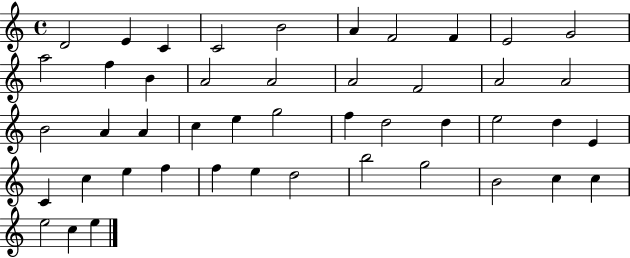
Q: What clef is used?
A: treble